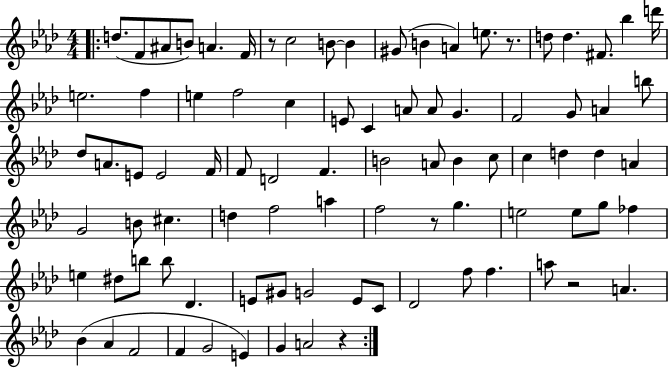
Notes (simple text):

D5/e. F4/e A#4/e B4/e A4/q. F4/s R/e C5/h B4/e B4/q G#4/e B4/q A4/q E5/e. R/e. D5/e D5/q. F#4/e. Bb5/q D6/s E5/h. F5/q E5/q F5/h C5/q E4/e C4/q A4/e A4/e G4/q. F4/h G4/e A4/q B5/e Db5/e A4/e. E4/e E4/h F4/s F4/e D4/h F4/q. B4/h A4/e B4/q C5/e C5/q D5/q D5/q A4/q G4/h B4/e C#5/q. D5/q F5/h A5/q F5/h R/e G5/q. E5/h E5/e G5/e Fb5/q E5/q D#5/e B5/e B5/e Db4/q. E4/e G#4/e G4/h E4/e C4/e Db4/h F5/e F5/q. A5/e R/h A4/q. Bb4/q Ab4/q F4/h F4/q G4/h E4/q G4/q A4/h R/q